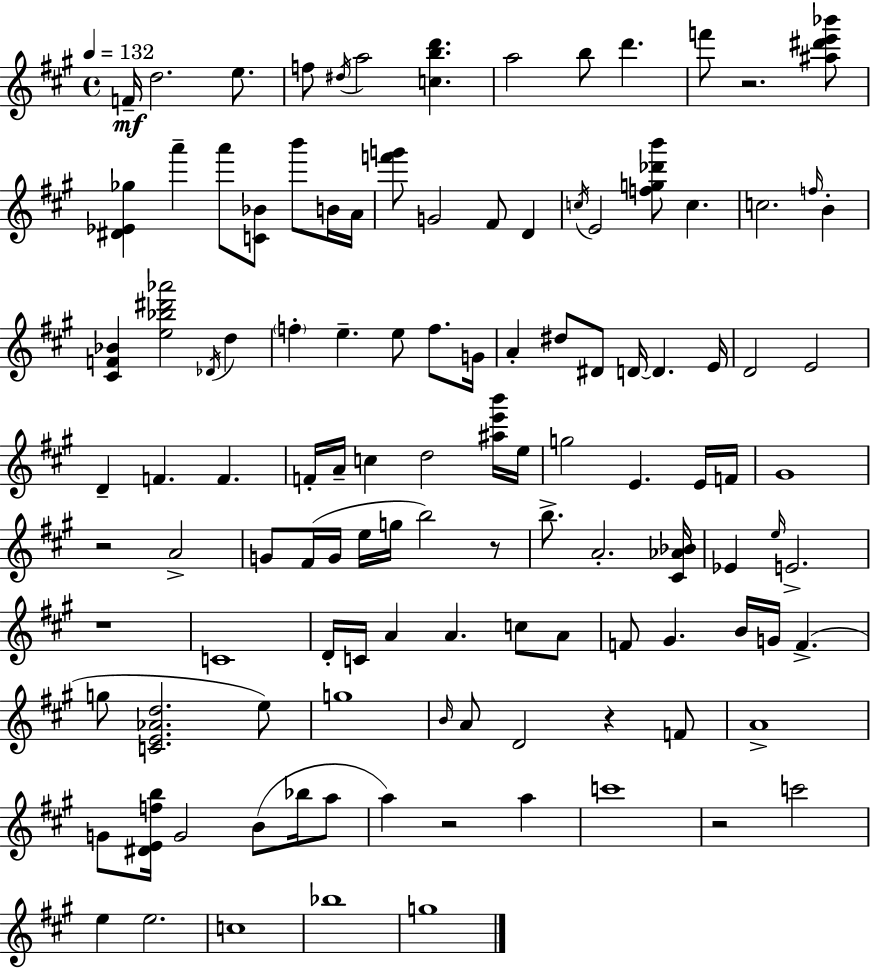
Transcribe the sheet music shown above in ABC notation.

X:1
T:
M:C
L:1/8
Q:1/4=132
K:A
!mf!!tenuto!=F/2 d6 e3/2 | =f {/^d/2} a4 [=cb=d']3 | a4 b d'3 | =f' z6 [^a^d'e'_b'] |
[^D_E_g]2 !tenuto!a'2 a' [=C_B] =b' =B/2 A/2 | [=f'=g'] =G4 ^F D2 | {/=c/2} E4 [=f=g_d'b'] =c3 | =c6 {=f/2} .B2 |
[C=F_B]2 [e_b^d'_a']4 {/_D/2} =d2 | .=f2 !tenuto!e3 e =f3/2 =G/2 | .A2 ^d ^D =D/2- =D3 E/2 | D4 E4 |
!tenuto!D2 =F3 =F3 | .=F/2 !tenuto!A/2 =c2 d4 [^ae'b']/2 e/2 | =g4 E3 E/2 =F/2 | G8 |
z4 !accent!A4 | =G (F/2 =G/2 e/2 =g/2 b4) z | !accent!b3/2 .A6 [C_A_B]/2 | _E2 {=e/2} !accent!=E6 |
z8 | =C8 | .D/2 =C/2 A2 A3 =c A | =F G3 B/2 =G/2 (!accent!=F3 |
=g [=CE_Ad]6 e) | =g8 | {B/2} A D4 z2 =F | !accent!A8 |
=G [^DE=fb]/2 =G4 (B _b/2 a | a2) z4 a2 | =c'8 | z4 =c'4 |
e2 e6 | =c8 | _b8 | =g8 |]